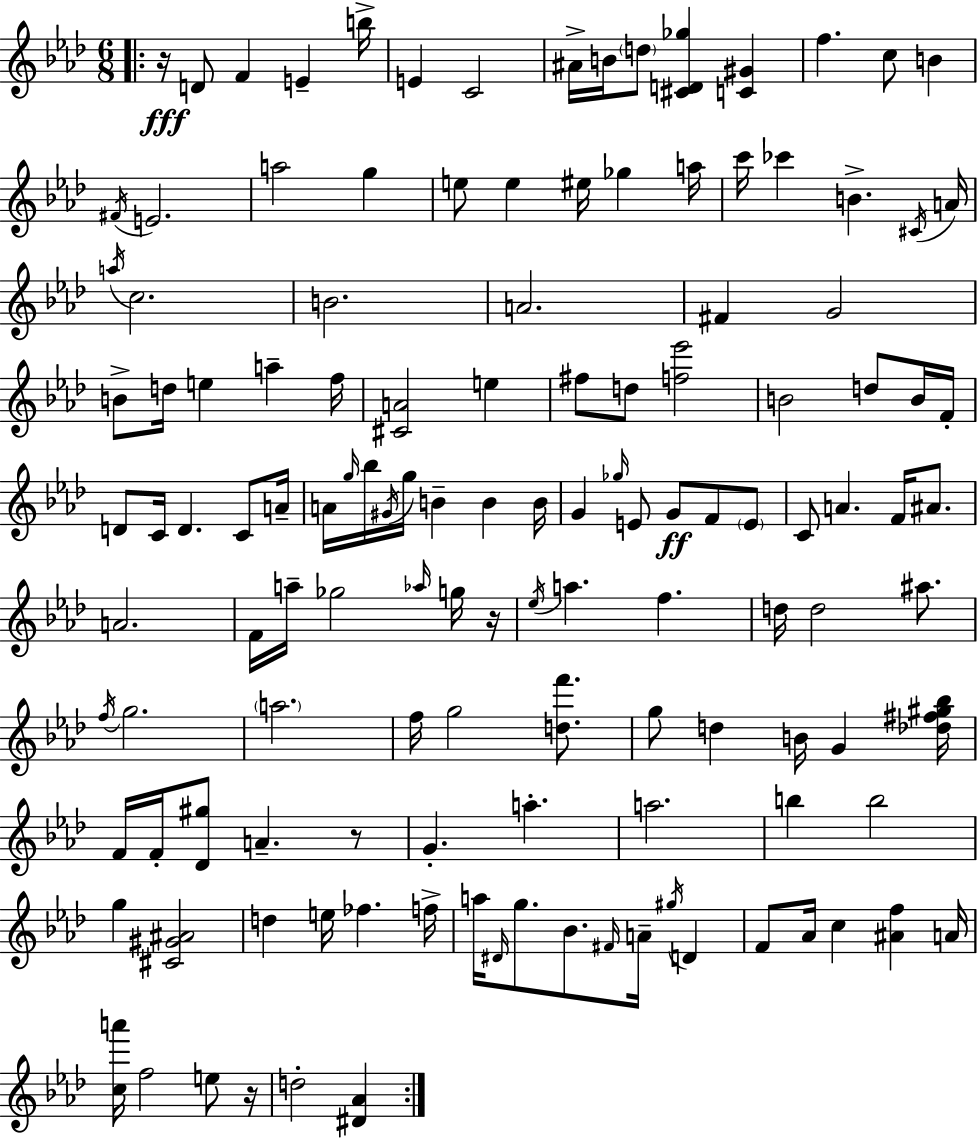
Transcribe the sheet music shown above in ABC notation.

X:1
T:
M:6/8
L:1/8
K:Ab
|: !fff!z/2 =D F2 !tenuto!=E2 !accent!=b/2 | =E2 C4 | !accent!^A/2 =B/2 =d [^C=D_g]2 [=C^G]2 | f3 c =B2 |
{/^F/2} =E6 | =a4 g2 | =e =e2 ^e/2 _g2 =a/2 | c'/2 _c'2 !accent!=B3 {/^C/2} =A/2 |
{/=a/2} c6 | =B6 | =A6 | ^F2 G4 |
!accent!=B =d/2 =e2 !tenuto!=a2 f/2 | [^C=A]4 =e2 | ^f =d [=fe']4 | =B4 =d =B/2 .F/2 |
=D C/2 =D3 C !tenuto!=A/2 | =A/2 {g/2} b/2 {/^G/2} =g/2 !tenuto!=B2 =B2 =B/2 | G2 {_g/2} =E !ff!=G F =E | C =A3 F/2 ^A3/2 |
=A6 | F/2 !tenuto!=a/2 _g4 {_a/2} =g/2 z/2 | {/e/2} =a3 f3 | =d/2 =d4 ^a3/2 |
{/f/2} g6 | =a6 | f/2 g4 [=df']3/2 | g =d2 =B/2 G2 [_d^f^g_b]/2 |
F/2 .F/2 [D^g] !tenuto!=A3 z | .G3 .=a3 | =a6 | =b2 =b4 |
g2 [^C^G^A]4 | =d2 =e/2 _f3 !accent!=f/2 | =a/2 {^D/2} g3/2 B3/2 {^F/2} !tenuto!=A/2 {/^g/2} =D2 | F A/2 c2 [^Af]2 =A/2 |
[c=a']/2 f4 =e z/2 | .=d4 [^DA]2 :|